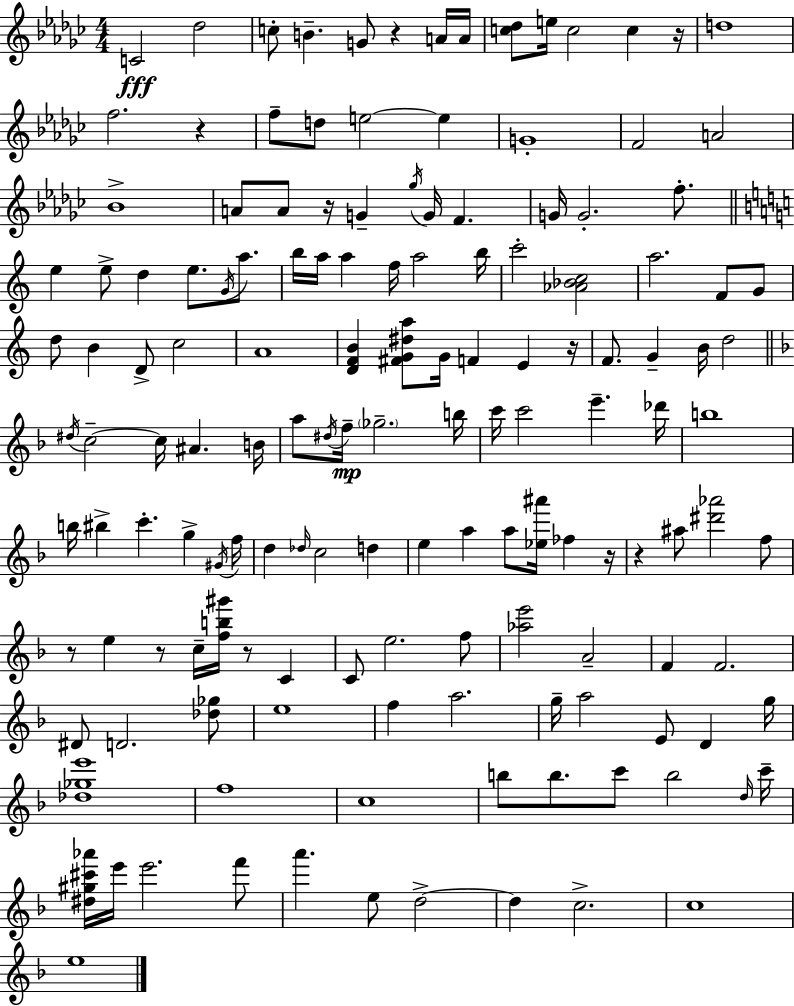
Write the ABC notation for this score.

X:1
T:
M:4/4
L:1/8
K:Ebm
!fff!=C4 d4 | .=c !tenuto!=B3 =G z2 =A/2 =A/2 | [=cd] =e/2 =c4 =c2 z/2 | =d8 |
f6 z2 | !tenuto!f =d =e4- =e2 | .=G8 | F4 =A4 |
!accent!B8 | =A =A z/2 !tenuto!=G2 {/_g/2} =G/2 F3 | =G/2 .=G6 .f3/2 ||
K:Am
e2 !accent!e d2 e3/2 {/G/2} a3/2 | b/2 a/2 a2 f/2 a4 b/2 | .c'4 [_A_Bc]4 | a6 F G |
d B2 !accent!D c4 | A8 | [DFB]2 [^FG^da] G/2 =F2 E2 z/2 | F3/2 !tenuto!G2 B/2 d4 ||
K:F
{/^d/2} !tenuto!c4- c/2 ^A3 =B/2 | a {/^d/2} !mp!!tenuto!f/2 !tenuto!_g6 =b/2 | c'/2 c'4 !tenuto!e'3 _d'/2 | =b8 |
=b/2 !accent!^b2 .c'3 !accent!g2 {/^G/2} f/2 | d2 {_d/2} c4 =d2 | e2 a2 a [_e^a']/2 _f2 z/2 | z2 ^a [^d'_a']4 f |
z e2 z !tenuto!c/2 [f=b^g']/2 z C2 | C e6 f | [_ae']4 !tenuto!=A4 | F2 F6 |
^D =D6 [_d_g] | e8 | f2 a6 | !tenuto!g/2 a4 E D2 g/2 |
[_d_ge']8 | f8 | c8 | =b =b3/2 c' =b4 {d/2} !tenuto!c'/2 |
[^d^g^c'_a']/2 e'/2 e'6 f' | a'3 e !accent!d4- | d2 !accent!c6 | c8 |
e8 |]